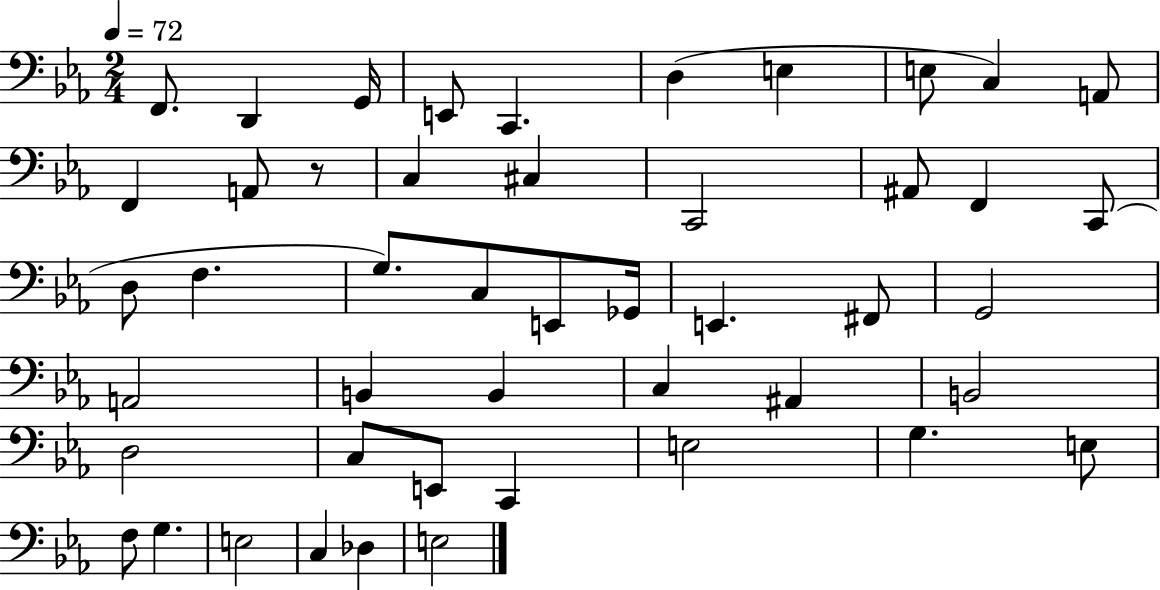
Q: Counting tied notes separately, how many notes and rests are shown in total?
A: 47